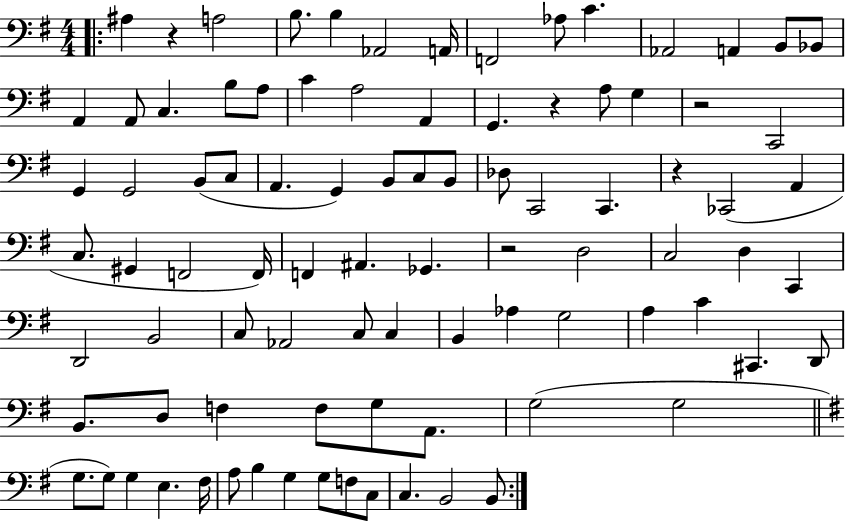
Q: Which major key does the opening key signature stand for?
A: G major